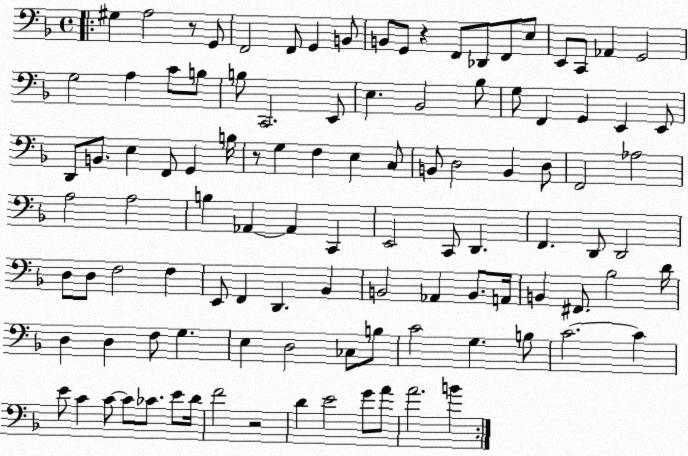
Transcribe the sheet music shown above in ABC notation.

X:1
T:
M:C
L:1/8
K:F clef=bass
|: ^G,2 A,4 z =G,, | F,,4 F,, G,,2 =B,, | =B,, G,, z2 F,, _D,, F,, E, | E,, C,, _A,,2 G,,4 |
G,4 A,2 C =B, | =B, C,,6 E,, | E,3 B,,4 B, | G, F,,2 G,,2 E,,2 E,, |
D,, =B,,3/2 E,2 F,, G,,2 =B,/2 | z G,2 F,2 E,2 C, | =B,, D,4 =B,,2 D, | F,,4 _A,4 |
A,4 A,4 | =B,2 _A,,2- _A,,2 C,,2 | E,,4 C,, D,,3 | F,,3 D,, D,,4 |
D, D, F,4 F,2 | E,, F,,2 D,,3 B,,2 | =B,,4 _A,,2 =B,,3/2 =A,,/2 | =B,,2 ^F,,3/2 _B,4 D/2 |
D,2 D,2 F, G,3 | E,2 D,4 _C, =B, | C4 G,3 =B, | C6- C2 |
E C2 C- C _C3/2 E D/2 | F4 z4 | D2 E4 G A | A6 =B2 :|